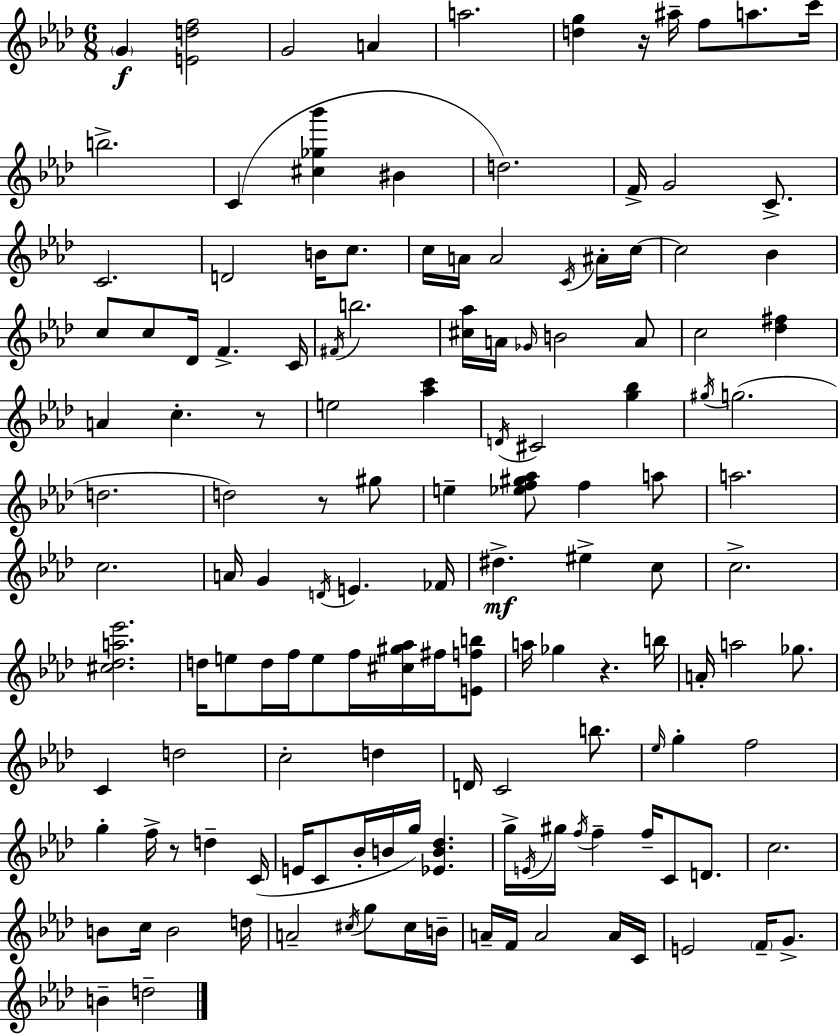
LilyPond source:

{
  \clef treble
  \numericTimeSignature
  \time 6/8
  \key f \minor
  \parenthesize g'4\f <e' d'' f''>2 | g'2 a'4 | a''2. | <d'' g''>4 r16 ais''16-- f''8 a''8. c'''16 | \break b''2.-> | c'4( <cis'' ges'' bes'''>4 bis'4 | d''2.) | f'16-> g'2 c'8.-> | \break c'2. | d'2 b'16 c''8. | c''16 a'16 a'2 \acciaccatura { c'16 } ais'16-. c''16~ | c''2 bes'4 | \break c''8 c''8 des'16 f'4.-> c'16 | \acciaccatura { fis'16 } b''2. | <cis'' aes''>16 a'16 \grace { ges'16 } b'2 a'8 | c''2 <des'' fis''>4 | \break a'4 c''4.-. r8 | e''2 <aes'' c'''>4 | \acciaccatura { d'16 } cis'2 <g'' bes''>4 | \acciaccatura { gis''16 }( g''2. | \break d''2. | d''2) r8 gis''8 | e''4-- <ees'' f'' gis'' aes''>8 f''4 a''8 | a''2. | \break c''2. | a'16 g'4 \acciaccatura { d'16 } e'4. fes'16 | dis''4.->\mf eis''4-> c''8 | c''2.-> | \break <cis'' des'' a'' ees'''>2. | d''16 e''8 d''16 f''16 e''8 f''16 <cis'' gis'' aes''>16 fis''16 <e' f'' b''>8 | a''16 ges''4 r4. b''16 | a'16-. a''2 ges''8. | \break c'4 d''2 | c''2-. d''4 | d'16 c'2 b''8. | \grace { ees''16 } g''4-. f''2 | \break g''4-. f''16-> r8 d''4-- c'16( | e'16 c'8 bes'16-. b'16 g''16) <ees' b' des''>4. | g''16-> \acciaccatura { e'16 } gis''16 \acciaccatura { f''16 } f''4-- f''16-- c'8 d'8. | c''2. | \break b'8 c''16 b'2 d''16 | a'2-- \acciaccatura { cis''16 } g''8 cis''16 b'16-- | a'16-- f'16 a'2 a'16 c'16 | e'2 \parenthesize f'16-- g'8.-> | \break b'4-- d''2-- | \bar "|."
}